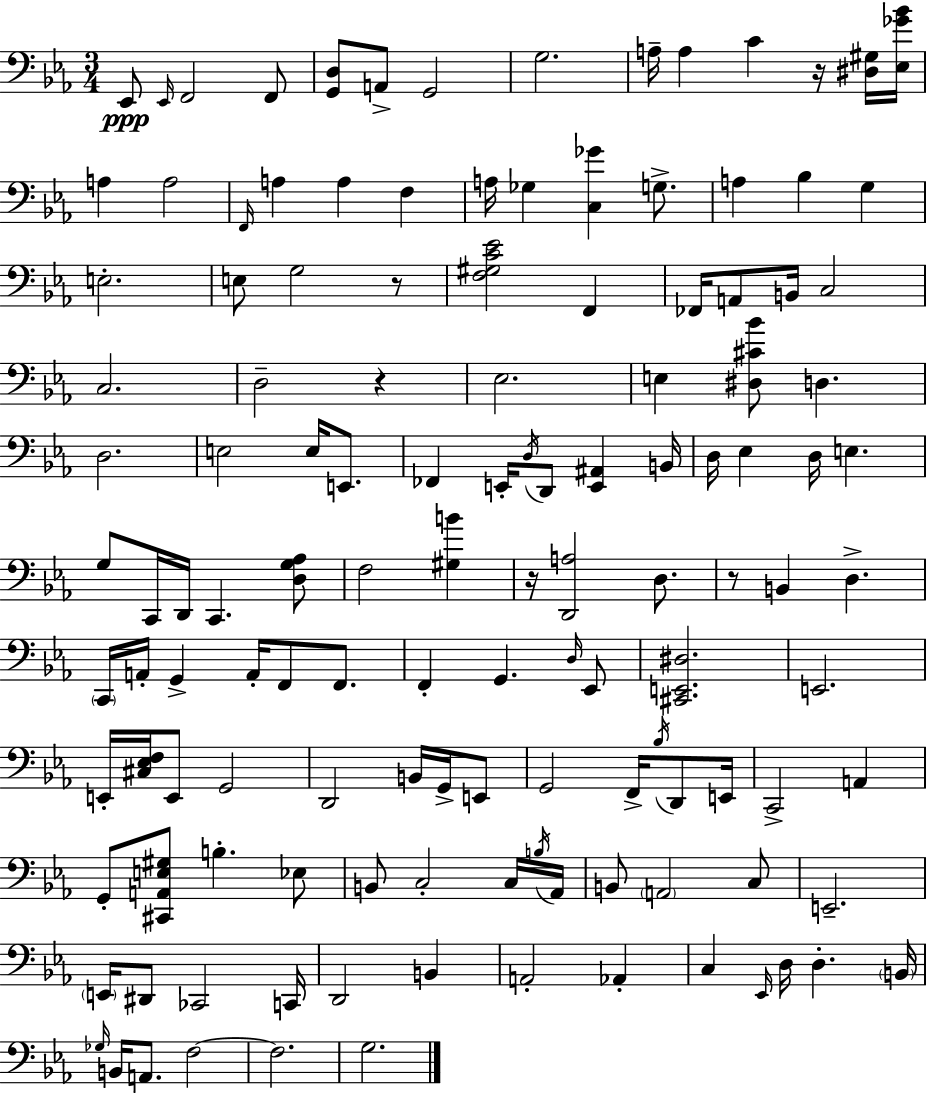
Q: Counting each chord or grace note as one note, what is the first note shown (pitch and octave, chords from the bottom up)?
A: Eb2